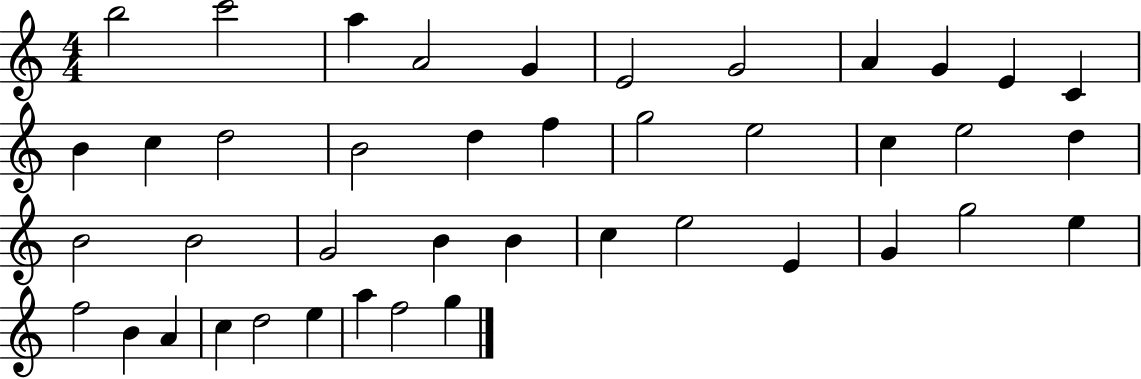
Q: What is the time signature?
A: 4/4